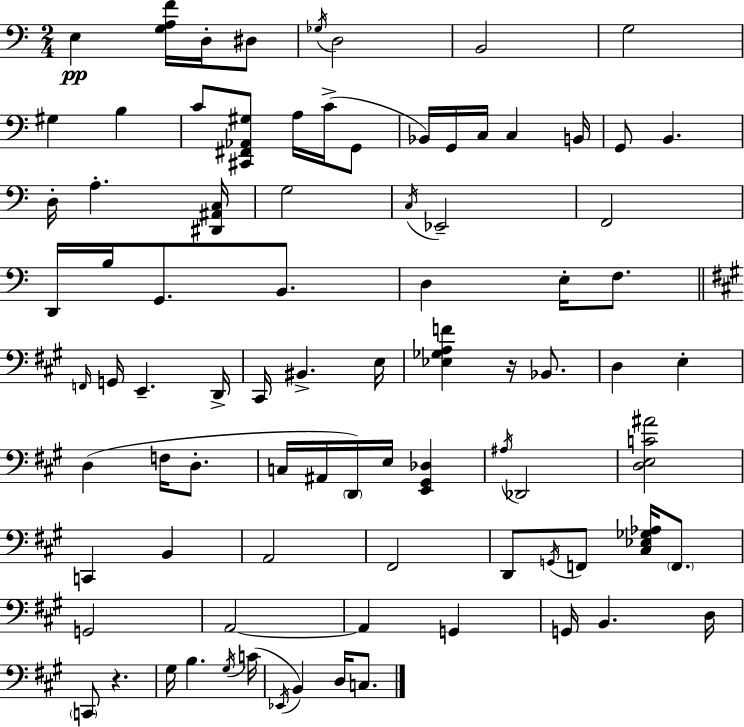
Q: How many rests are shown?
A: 2